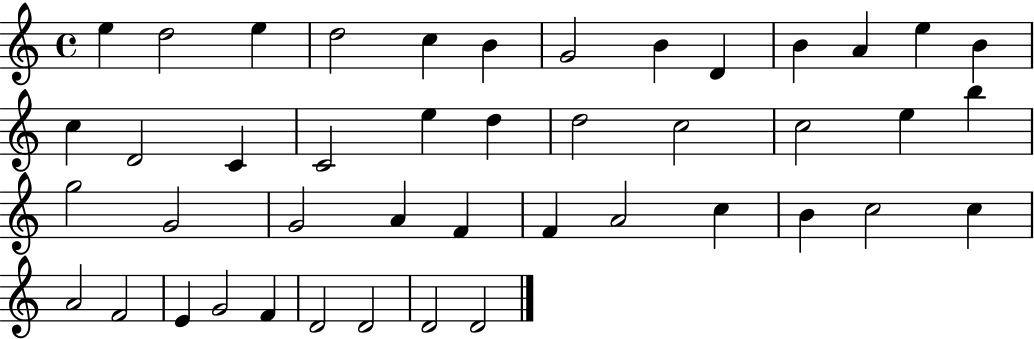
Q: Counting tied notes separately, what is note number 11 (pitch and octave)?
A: A4